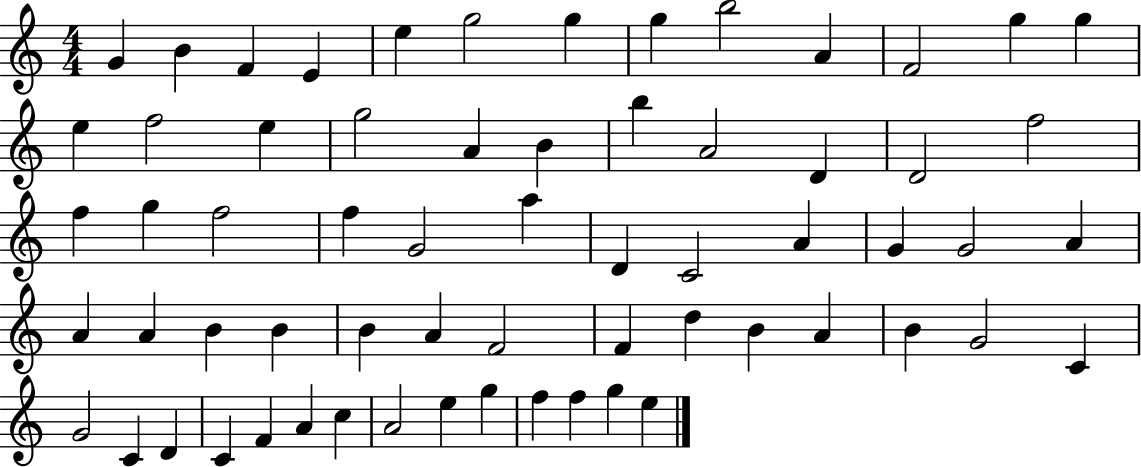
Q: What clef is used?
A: treble